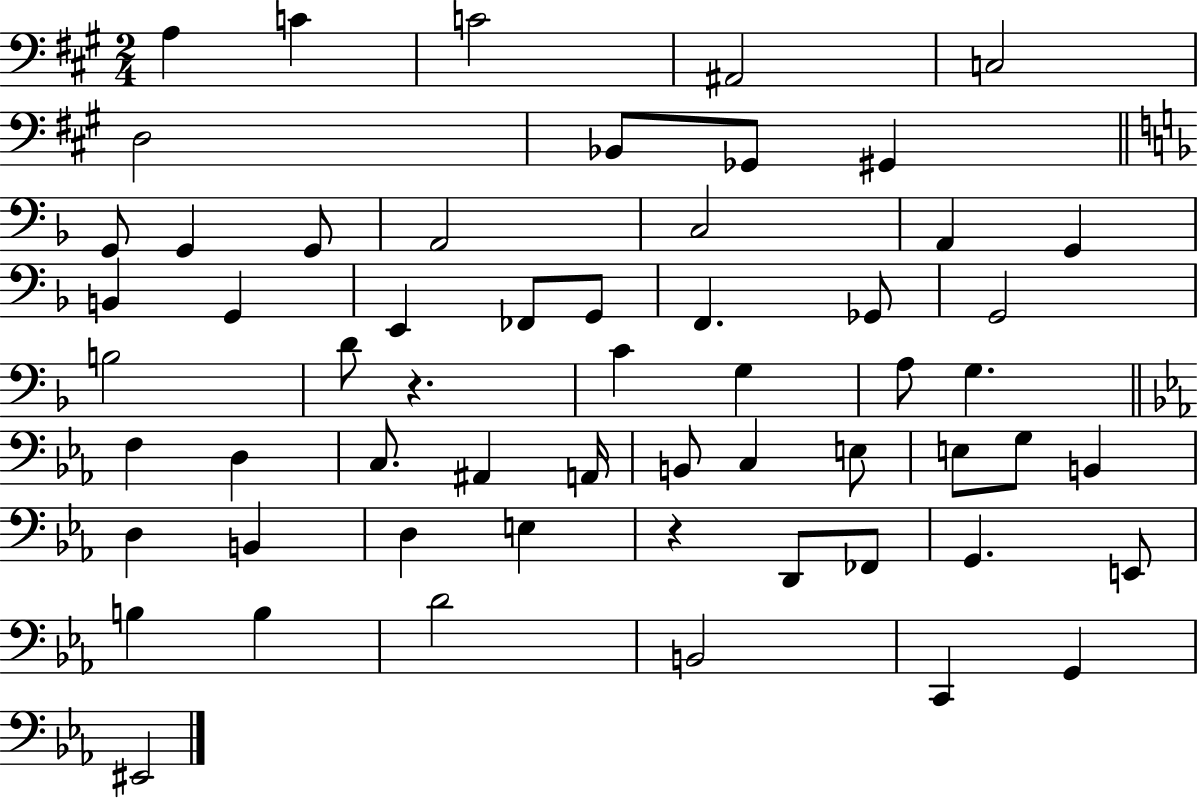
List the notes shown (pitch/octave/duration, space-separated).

A3/q C4/q C4/h A#2/h C3/h D3/h Bb2/e Gb2/e G#2/q G2/e G2/q G2/e A2/h C3/h A2/q G2/q B2/q G2/q E2/q Fb2/e G2/e F2/q. Gb2/e G2/h B3/h D4/e R/q. C4/q G3/q A3/e G3/q. F3/q D3/q C3/e. A#2/q A2/s B2/e C3/q E3/e E3/e G3/e B2/q D3/q B2/q D3/q E3/q R/q D2/e Fb2/e G2/q. E2/e B3/q B3/q D4/h B2/h C2/q G2/q E#2/h